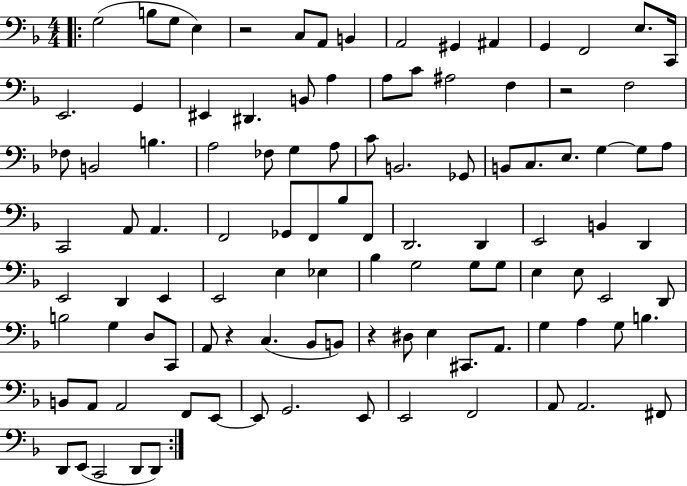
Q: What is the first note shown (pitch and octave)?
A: G3